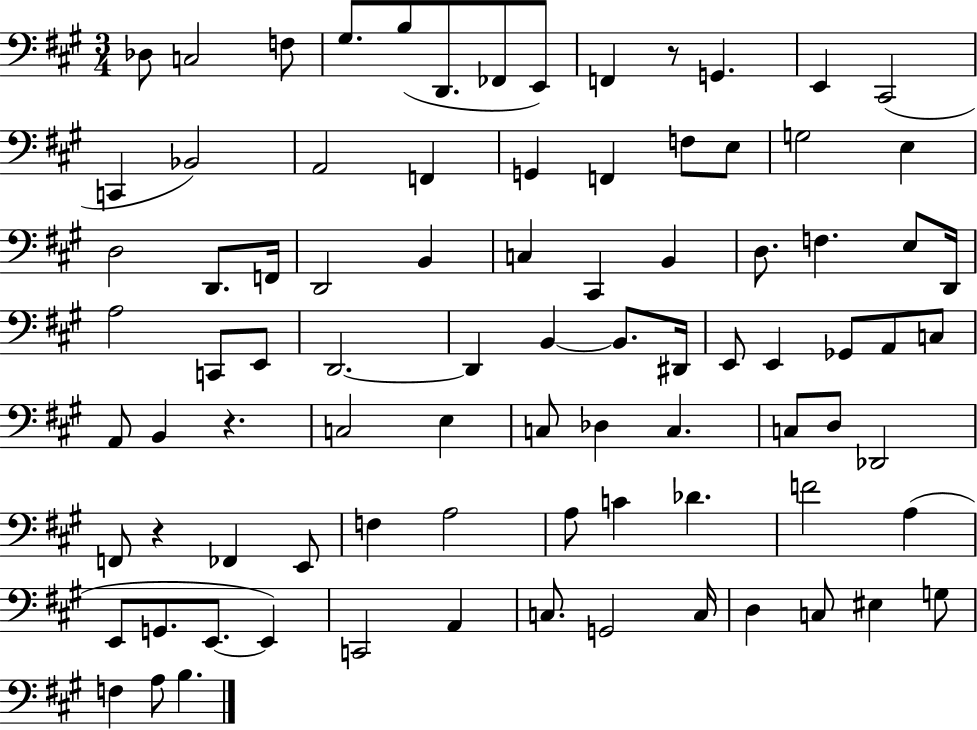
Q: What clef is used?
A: bass